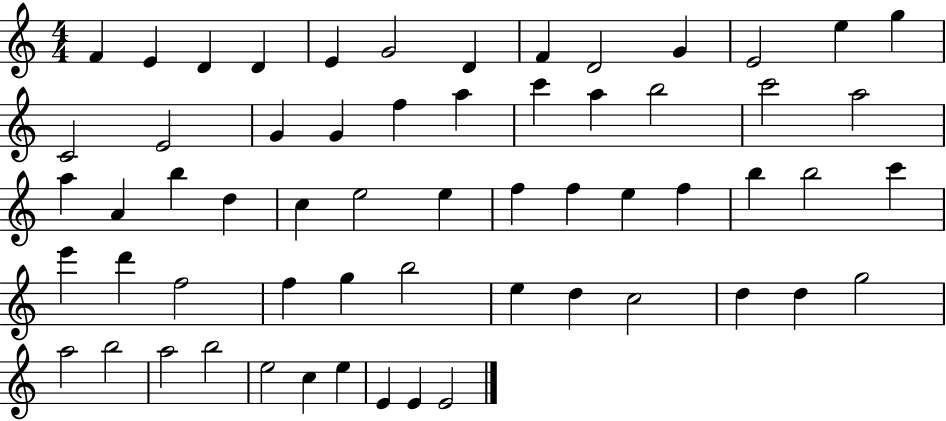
{
  \clef treble
  \numericTimeSignature
  \time 4/4
  \key c \major
  f'4 e'4 d'4 d'4 | e'4 g'2 d'4 | f'4 d'2 g'4 | e'2 e''4 g''4 | \break c'2 e'2 | g'4 g'4 f''4 a''4 | c'''4 a''4 b''2 | c'''2 a''2 | \break a''4 a'4 b''4 d''4 | c''4 e''2 e''4 | f''4 f''4 e''4 f''4 | b''4 b''2 c'''4 | \break e'''4 d'''4 f''2 | f''4 g''4 b''2 | e''4 d''4 c''2 | d''4 d''4 g''2 | \break a''2 b''2 | a''2 b''2 | e''2 c''4 e''4 | e'4 e'4 e'2 | \break \bar "|."
}